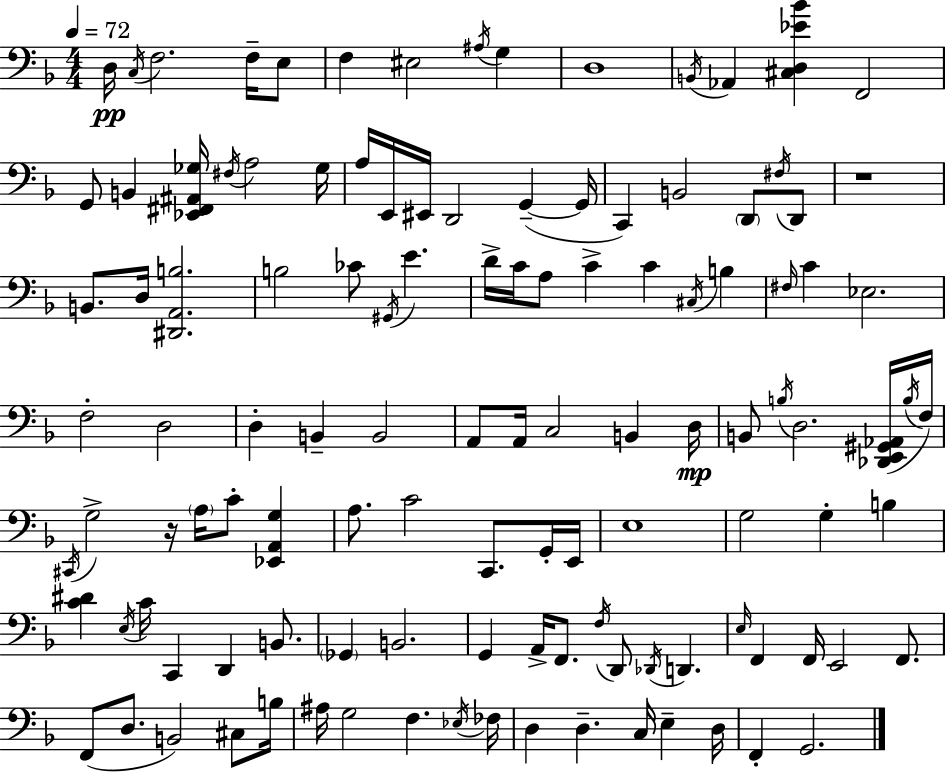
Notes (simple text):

D3/s {C3/s} F3/h. F3/s E3/e F3/q E#3/h {A#3/s} G3/q D3/w {B2/s} Ab2/q [C#3,D3,Eb4,Bb4]/q F2/h G2/e B2/q [Eb2,F#2,A#2,Gb3]/s {F#3/s} A3/h Gb3/s A3/s E2/s E#2/s D2/h G2/q G2/s C2/q B2/h D2/e {F#3/s} D2/e R/w B2/e. D3/s [D#2,A2,B3]/h. B3/h Cb4/e {G#2/s} E4/q. D4/s C4/s A3/e C4/q C4/q {C#3/s} B3/q {F#3/s} C4/q Eb3/h. F3/h D3/h D3/q B2/q B2/h A2/e A2/s C3/h B2/q D3/s B2/e {B3/s} D3/h. [Db2,E2,G#2,Ab2]/s {B3/s} F3/s {C#2/s} G3/h R/s A3/s C4/e [Eb2,A2,G3]/q A3/e. C4/h C2/e. G2/s E2/s E3/w G3/h G3/q B3/q [C4,D#4]/q {E3/s} C4/s C2/q D2/q B2/e. Gb2/q B2/h. G2/q A2/s F2/e. {F3/s} D2/e {Db2/s} D2/q. {E3/s} F2/q F2/s E2/h F2/e. F2/e D3/e. B2/h C#3/e B3/s A#3/s G3/h F3/q. {Eb3/s} Fb3/s D3/q D3/q. C3/s E3/q D3/s F2/q G2/h.